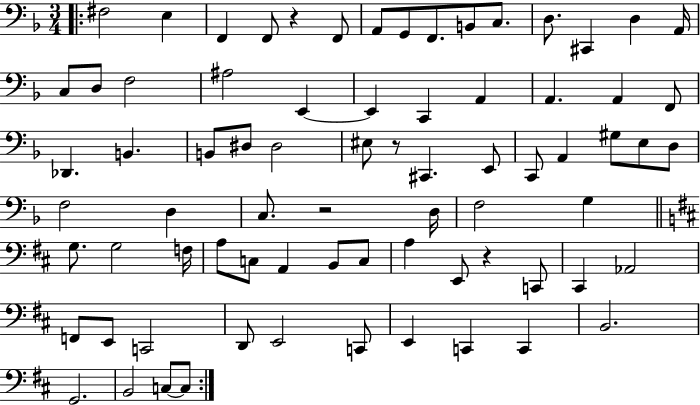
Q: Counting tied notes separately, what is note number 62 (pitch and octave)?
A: E2